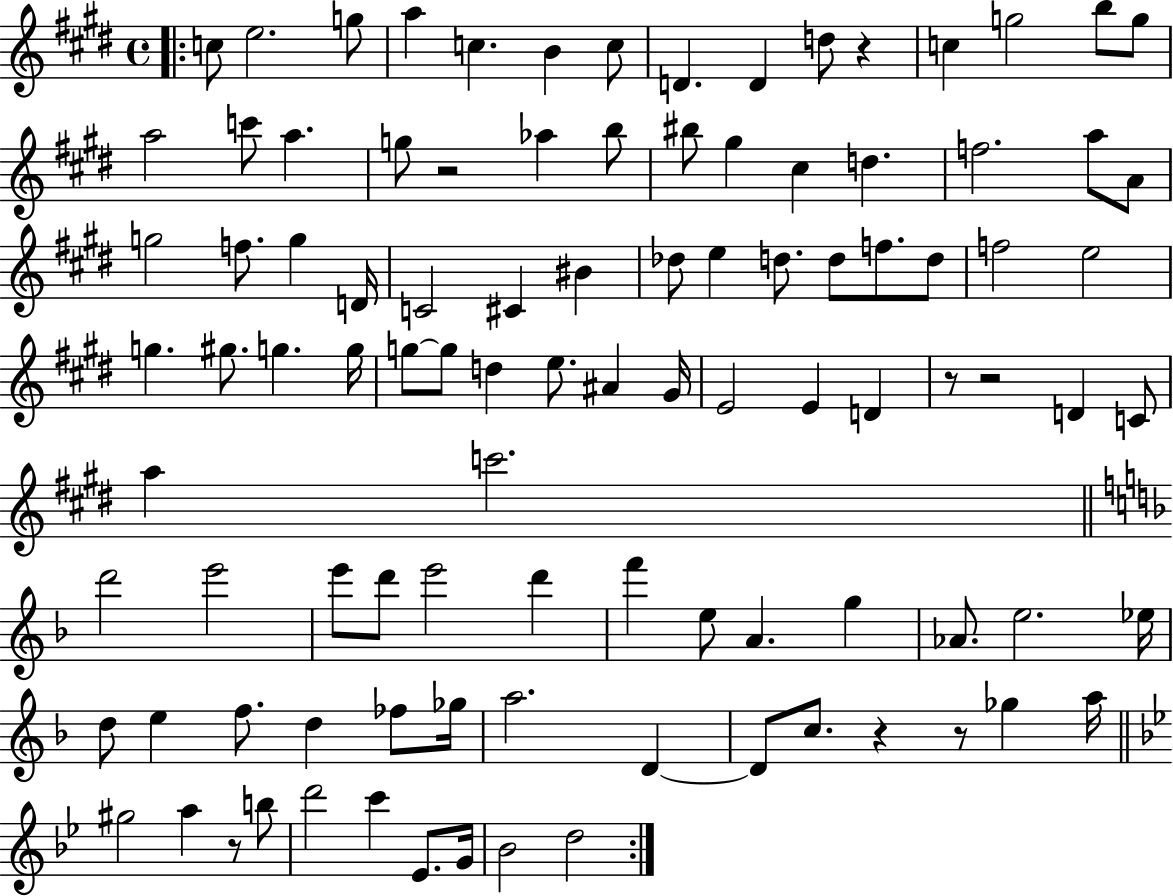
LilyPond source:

{
  \clef treble
  \time 4/4
  \defaultTimeSignature
  \key e \major
  \repeat volta 2 { \bar ".|:" c''8 e''2. g''8 | a''4 c''4. b'4 c''8 | d'4. d'4 d''8 r4 | c''4 g''2 b''8 g''8 | \break a''2 c'''8 a''4. | g''8 r2 aes''4 b''8 | bis''8 gis''4 cis''4 d''4. | f''2. a''8 a'8 | \break g''2 f''8. g''4 d'16 | c'2 cis'4 bis'4 | des''8 e''4 d''8. d''8 f''8. d''8 | f''2 e''2 | \break g''4. gis''8. g''4. g''16 | g''8~ g''8 d''4 e''8. ais'4 gis'16 | e'2 e'4 d'4 | r8 r2 d'4 c'8 | \break a''4 c'''2. | \bar "||" \break \key f \major d'''2 e'''2 | e'''8 d'''8 e'''2 d'''4 | f'''4 e''8 a'4. g''4 | aes'8. e''2. ees''16 | \break d''8 e''4 f''8. d''4 fes''8 ges''16 | a''2. d'4~ | d'8 c''8. r4 r8 ges''4 a''16 | \bar "||" \break \key g \minor gis''2 a''4 r8 b''8 | d'''2 c'''4 ees'8. g'16 | bes'2 d''2 | }
}